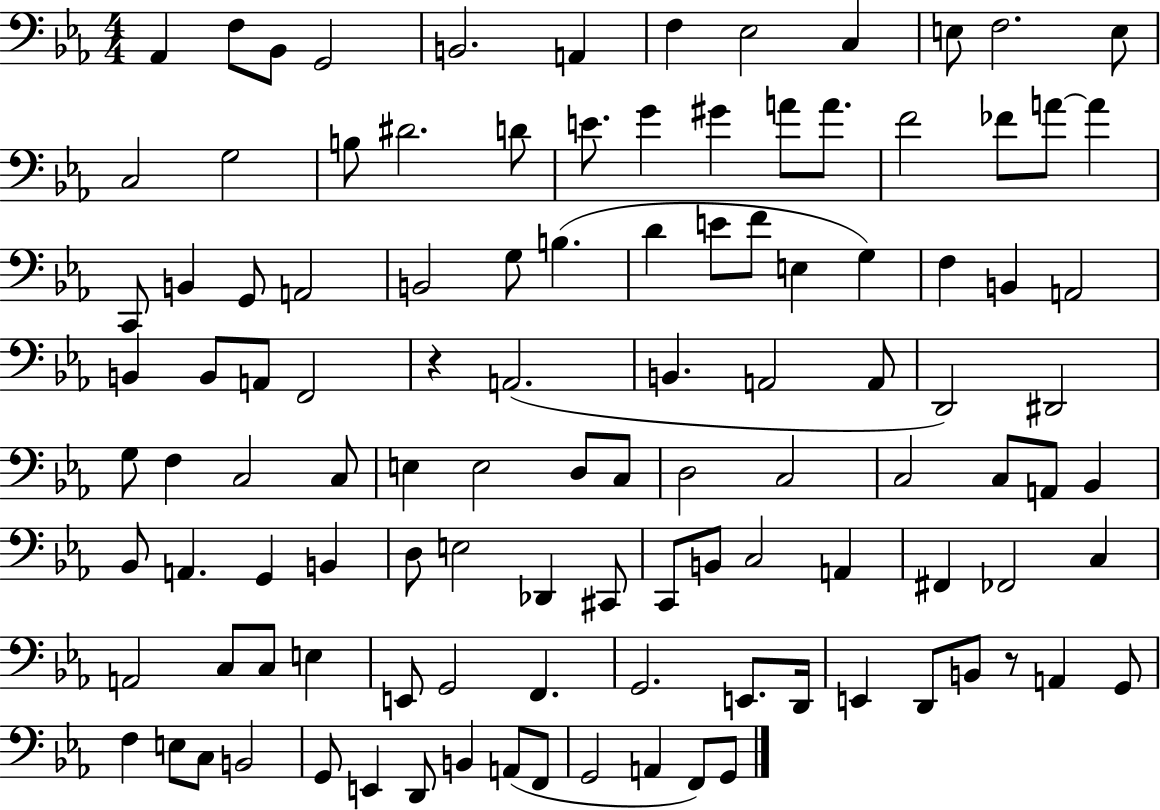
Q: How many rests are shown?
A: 2